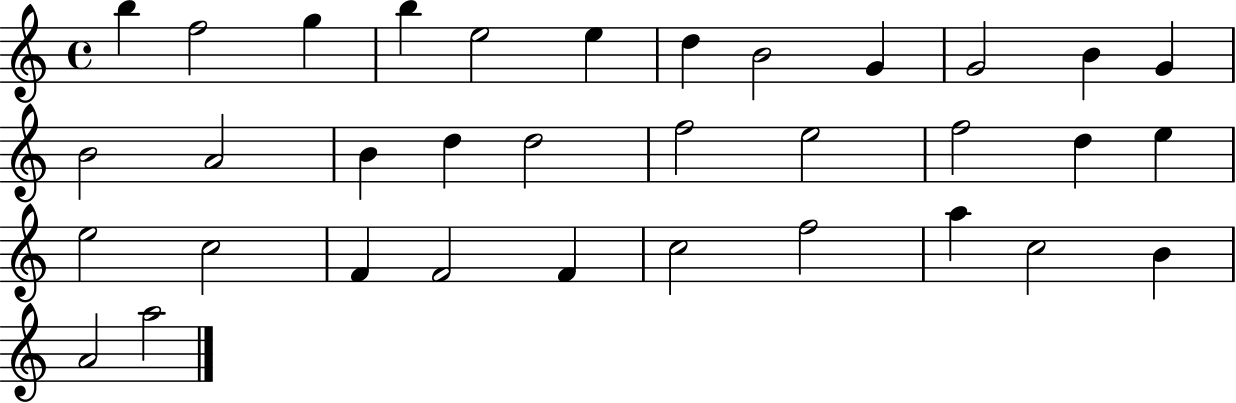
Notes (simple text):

B5/q F5/h G5/q B5/q E5/h E5/q D5/q B4/h G4/q G4/h B4/q G4/q B4/h A4/h B4/q D5/q D5/h F5/h E5/h F5/h D5/q E5/q E5/h C5/h F4/q F4/h F4/q C5/h F5/h A5/q C5/h B4/q A4/h A5/h